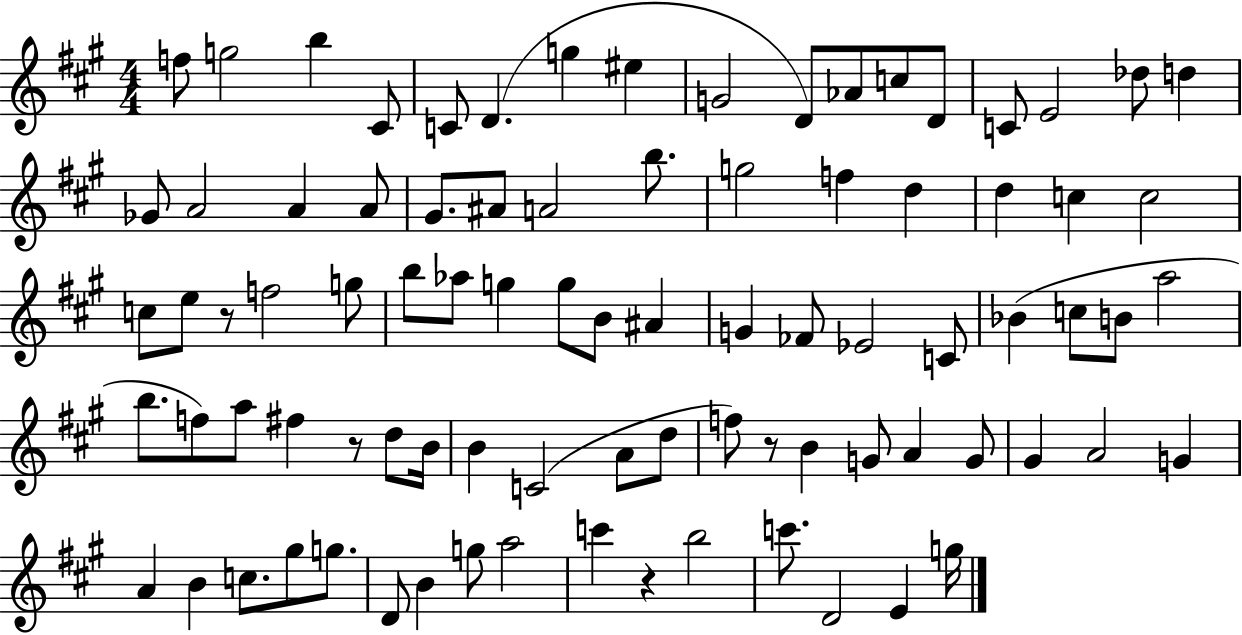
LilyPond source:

{
  \clef treble
  \numericTimeSignature
  \time 4/4
  \key a \major
  f''8 g''2 b''4 cis'8 | c'8 d'4.( g''4 eis''4 | g'2 d'8) aes'8 c''8 d'8 | c'8 e'2 des''8 d''4 | \break ges'8 a'2 a'4 a'8 | gis'8. ais'8 a'2 b''8. | g''2 f''4 d''4 | d''4 c''4 c''2 | \break c''8 e''8 r8 f''2 g''8 | b''8 aes''8 g''4 g''8 b'8 ais'4 | g'4 fes'8 ees'2 c'8 | bes'4( c''8 b'8 a''2 | \break b''8. f''8) a''8 fis''4 r8 d''8 b'16 | b'4 c'2( a'8 d''8 | f''8) r8 b'4 g'8 a'4 g'8 | gis'4 a'2 g'4 | \break a'4 b'4 c''8. gis''8 g''8. | d'8 b'4 g''8 a''2 | c'''4 r4 b''2 | c'''8. d'2 e'4 g''16 | \break \bar "|."
}